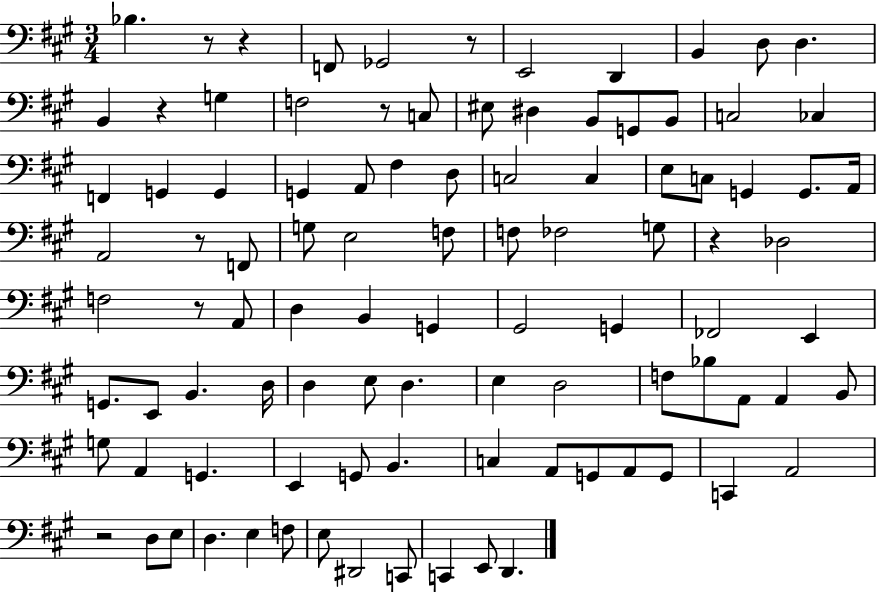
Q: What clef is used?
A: bass